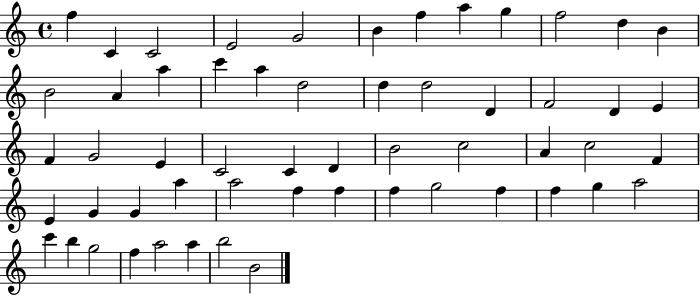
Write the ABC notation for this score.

X:1
T:
M:C
L:1/8
K:C
f2 C2 C4 | E4 G4 | B2 f2 a2 g2 | f4 d2 B2 |
B4 A2 a2 | c'2 a2 d4 | d2 d4 D2 | F4 D2 E2 |
F2 G4 E2 | C4 C2 D2 | B4 c4 | A2 c4 F2 |
E2 G2 G2 a2 | a4 f2 f2 | f2 g4 f2 | f2 g2 a4 |
c'2 b2 g4 | f2 a4 a2 | b4 B4 |]